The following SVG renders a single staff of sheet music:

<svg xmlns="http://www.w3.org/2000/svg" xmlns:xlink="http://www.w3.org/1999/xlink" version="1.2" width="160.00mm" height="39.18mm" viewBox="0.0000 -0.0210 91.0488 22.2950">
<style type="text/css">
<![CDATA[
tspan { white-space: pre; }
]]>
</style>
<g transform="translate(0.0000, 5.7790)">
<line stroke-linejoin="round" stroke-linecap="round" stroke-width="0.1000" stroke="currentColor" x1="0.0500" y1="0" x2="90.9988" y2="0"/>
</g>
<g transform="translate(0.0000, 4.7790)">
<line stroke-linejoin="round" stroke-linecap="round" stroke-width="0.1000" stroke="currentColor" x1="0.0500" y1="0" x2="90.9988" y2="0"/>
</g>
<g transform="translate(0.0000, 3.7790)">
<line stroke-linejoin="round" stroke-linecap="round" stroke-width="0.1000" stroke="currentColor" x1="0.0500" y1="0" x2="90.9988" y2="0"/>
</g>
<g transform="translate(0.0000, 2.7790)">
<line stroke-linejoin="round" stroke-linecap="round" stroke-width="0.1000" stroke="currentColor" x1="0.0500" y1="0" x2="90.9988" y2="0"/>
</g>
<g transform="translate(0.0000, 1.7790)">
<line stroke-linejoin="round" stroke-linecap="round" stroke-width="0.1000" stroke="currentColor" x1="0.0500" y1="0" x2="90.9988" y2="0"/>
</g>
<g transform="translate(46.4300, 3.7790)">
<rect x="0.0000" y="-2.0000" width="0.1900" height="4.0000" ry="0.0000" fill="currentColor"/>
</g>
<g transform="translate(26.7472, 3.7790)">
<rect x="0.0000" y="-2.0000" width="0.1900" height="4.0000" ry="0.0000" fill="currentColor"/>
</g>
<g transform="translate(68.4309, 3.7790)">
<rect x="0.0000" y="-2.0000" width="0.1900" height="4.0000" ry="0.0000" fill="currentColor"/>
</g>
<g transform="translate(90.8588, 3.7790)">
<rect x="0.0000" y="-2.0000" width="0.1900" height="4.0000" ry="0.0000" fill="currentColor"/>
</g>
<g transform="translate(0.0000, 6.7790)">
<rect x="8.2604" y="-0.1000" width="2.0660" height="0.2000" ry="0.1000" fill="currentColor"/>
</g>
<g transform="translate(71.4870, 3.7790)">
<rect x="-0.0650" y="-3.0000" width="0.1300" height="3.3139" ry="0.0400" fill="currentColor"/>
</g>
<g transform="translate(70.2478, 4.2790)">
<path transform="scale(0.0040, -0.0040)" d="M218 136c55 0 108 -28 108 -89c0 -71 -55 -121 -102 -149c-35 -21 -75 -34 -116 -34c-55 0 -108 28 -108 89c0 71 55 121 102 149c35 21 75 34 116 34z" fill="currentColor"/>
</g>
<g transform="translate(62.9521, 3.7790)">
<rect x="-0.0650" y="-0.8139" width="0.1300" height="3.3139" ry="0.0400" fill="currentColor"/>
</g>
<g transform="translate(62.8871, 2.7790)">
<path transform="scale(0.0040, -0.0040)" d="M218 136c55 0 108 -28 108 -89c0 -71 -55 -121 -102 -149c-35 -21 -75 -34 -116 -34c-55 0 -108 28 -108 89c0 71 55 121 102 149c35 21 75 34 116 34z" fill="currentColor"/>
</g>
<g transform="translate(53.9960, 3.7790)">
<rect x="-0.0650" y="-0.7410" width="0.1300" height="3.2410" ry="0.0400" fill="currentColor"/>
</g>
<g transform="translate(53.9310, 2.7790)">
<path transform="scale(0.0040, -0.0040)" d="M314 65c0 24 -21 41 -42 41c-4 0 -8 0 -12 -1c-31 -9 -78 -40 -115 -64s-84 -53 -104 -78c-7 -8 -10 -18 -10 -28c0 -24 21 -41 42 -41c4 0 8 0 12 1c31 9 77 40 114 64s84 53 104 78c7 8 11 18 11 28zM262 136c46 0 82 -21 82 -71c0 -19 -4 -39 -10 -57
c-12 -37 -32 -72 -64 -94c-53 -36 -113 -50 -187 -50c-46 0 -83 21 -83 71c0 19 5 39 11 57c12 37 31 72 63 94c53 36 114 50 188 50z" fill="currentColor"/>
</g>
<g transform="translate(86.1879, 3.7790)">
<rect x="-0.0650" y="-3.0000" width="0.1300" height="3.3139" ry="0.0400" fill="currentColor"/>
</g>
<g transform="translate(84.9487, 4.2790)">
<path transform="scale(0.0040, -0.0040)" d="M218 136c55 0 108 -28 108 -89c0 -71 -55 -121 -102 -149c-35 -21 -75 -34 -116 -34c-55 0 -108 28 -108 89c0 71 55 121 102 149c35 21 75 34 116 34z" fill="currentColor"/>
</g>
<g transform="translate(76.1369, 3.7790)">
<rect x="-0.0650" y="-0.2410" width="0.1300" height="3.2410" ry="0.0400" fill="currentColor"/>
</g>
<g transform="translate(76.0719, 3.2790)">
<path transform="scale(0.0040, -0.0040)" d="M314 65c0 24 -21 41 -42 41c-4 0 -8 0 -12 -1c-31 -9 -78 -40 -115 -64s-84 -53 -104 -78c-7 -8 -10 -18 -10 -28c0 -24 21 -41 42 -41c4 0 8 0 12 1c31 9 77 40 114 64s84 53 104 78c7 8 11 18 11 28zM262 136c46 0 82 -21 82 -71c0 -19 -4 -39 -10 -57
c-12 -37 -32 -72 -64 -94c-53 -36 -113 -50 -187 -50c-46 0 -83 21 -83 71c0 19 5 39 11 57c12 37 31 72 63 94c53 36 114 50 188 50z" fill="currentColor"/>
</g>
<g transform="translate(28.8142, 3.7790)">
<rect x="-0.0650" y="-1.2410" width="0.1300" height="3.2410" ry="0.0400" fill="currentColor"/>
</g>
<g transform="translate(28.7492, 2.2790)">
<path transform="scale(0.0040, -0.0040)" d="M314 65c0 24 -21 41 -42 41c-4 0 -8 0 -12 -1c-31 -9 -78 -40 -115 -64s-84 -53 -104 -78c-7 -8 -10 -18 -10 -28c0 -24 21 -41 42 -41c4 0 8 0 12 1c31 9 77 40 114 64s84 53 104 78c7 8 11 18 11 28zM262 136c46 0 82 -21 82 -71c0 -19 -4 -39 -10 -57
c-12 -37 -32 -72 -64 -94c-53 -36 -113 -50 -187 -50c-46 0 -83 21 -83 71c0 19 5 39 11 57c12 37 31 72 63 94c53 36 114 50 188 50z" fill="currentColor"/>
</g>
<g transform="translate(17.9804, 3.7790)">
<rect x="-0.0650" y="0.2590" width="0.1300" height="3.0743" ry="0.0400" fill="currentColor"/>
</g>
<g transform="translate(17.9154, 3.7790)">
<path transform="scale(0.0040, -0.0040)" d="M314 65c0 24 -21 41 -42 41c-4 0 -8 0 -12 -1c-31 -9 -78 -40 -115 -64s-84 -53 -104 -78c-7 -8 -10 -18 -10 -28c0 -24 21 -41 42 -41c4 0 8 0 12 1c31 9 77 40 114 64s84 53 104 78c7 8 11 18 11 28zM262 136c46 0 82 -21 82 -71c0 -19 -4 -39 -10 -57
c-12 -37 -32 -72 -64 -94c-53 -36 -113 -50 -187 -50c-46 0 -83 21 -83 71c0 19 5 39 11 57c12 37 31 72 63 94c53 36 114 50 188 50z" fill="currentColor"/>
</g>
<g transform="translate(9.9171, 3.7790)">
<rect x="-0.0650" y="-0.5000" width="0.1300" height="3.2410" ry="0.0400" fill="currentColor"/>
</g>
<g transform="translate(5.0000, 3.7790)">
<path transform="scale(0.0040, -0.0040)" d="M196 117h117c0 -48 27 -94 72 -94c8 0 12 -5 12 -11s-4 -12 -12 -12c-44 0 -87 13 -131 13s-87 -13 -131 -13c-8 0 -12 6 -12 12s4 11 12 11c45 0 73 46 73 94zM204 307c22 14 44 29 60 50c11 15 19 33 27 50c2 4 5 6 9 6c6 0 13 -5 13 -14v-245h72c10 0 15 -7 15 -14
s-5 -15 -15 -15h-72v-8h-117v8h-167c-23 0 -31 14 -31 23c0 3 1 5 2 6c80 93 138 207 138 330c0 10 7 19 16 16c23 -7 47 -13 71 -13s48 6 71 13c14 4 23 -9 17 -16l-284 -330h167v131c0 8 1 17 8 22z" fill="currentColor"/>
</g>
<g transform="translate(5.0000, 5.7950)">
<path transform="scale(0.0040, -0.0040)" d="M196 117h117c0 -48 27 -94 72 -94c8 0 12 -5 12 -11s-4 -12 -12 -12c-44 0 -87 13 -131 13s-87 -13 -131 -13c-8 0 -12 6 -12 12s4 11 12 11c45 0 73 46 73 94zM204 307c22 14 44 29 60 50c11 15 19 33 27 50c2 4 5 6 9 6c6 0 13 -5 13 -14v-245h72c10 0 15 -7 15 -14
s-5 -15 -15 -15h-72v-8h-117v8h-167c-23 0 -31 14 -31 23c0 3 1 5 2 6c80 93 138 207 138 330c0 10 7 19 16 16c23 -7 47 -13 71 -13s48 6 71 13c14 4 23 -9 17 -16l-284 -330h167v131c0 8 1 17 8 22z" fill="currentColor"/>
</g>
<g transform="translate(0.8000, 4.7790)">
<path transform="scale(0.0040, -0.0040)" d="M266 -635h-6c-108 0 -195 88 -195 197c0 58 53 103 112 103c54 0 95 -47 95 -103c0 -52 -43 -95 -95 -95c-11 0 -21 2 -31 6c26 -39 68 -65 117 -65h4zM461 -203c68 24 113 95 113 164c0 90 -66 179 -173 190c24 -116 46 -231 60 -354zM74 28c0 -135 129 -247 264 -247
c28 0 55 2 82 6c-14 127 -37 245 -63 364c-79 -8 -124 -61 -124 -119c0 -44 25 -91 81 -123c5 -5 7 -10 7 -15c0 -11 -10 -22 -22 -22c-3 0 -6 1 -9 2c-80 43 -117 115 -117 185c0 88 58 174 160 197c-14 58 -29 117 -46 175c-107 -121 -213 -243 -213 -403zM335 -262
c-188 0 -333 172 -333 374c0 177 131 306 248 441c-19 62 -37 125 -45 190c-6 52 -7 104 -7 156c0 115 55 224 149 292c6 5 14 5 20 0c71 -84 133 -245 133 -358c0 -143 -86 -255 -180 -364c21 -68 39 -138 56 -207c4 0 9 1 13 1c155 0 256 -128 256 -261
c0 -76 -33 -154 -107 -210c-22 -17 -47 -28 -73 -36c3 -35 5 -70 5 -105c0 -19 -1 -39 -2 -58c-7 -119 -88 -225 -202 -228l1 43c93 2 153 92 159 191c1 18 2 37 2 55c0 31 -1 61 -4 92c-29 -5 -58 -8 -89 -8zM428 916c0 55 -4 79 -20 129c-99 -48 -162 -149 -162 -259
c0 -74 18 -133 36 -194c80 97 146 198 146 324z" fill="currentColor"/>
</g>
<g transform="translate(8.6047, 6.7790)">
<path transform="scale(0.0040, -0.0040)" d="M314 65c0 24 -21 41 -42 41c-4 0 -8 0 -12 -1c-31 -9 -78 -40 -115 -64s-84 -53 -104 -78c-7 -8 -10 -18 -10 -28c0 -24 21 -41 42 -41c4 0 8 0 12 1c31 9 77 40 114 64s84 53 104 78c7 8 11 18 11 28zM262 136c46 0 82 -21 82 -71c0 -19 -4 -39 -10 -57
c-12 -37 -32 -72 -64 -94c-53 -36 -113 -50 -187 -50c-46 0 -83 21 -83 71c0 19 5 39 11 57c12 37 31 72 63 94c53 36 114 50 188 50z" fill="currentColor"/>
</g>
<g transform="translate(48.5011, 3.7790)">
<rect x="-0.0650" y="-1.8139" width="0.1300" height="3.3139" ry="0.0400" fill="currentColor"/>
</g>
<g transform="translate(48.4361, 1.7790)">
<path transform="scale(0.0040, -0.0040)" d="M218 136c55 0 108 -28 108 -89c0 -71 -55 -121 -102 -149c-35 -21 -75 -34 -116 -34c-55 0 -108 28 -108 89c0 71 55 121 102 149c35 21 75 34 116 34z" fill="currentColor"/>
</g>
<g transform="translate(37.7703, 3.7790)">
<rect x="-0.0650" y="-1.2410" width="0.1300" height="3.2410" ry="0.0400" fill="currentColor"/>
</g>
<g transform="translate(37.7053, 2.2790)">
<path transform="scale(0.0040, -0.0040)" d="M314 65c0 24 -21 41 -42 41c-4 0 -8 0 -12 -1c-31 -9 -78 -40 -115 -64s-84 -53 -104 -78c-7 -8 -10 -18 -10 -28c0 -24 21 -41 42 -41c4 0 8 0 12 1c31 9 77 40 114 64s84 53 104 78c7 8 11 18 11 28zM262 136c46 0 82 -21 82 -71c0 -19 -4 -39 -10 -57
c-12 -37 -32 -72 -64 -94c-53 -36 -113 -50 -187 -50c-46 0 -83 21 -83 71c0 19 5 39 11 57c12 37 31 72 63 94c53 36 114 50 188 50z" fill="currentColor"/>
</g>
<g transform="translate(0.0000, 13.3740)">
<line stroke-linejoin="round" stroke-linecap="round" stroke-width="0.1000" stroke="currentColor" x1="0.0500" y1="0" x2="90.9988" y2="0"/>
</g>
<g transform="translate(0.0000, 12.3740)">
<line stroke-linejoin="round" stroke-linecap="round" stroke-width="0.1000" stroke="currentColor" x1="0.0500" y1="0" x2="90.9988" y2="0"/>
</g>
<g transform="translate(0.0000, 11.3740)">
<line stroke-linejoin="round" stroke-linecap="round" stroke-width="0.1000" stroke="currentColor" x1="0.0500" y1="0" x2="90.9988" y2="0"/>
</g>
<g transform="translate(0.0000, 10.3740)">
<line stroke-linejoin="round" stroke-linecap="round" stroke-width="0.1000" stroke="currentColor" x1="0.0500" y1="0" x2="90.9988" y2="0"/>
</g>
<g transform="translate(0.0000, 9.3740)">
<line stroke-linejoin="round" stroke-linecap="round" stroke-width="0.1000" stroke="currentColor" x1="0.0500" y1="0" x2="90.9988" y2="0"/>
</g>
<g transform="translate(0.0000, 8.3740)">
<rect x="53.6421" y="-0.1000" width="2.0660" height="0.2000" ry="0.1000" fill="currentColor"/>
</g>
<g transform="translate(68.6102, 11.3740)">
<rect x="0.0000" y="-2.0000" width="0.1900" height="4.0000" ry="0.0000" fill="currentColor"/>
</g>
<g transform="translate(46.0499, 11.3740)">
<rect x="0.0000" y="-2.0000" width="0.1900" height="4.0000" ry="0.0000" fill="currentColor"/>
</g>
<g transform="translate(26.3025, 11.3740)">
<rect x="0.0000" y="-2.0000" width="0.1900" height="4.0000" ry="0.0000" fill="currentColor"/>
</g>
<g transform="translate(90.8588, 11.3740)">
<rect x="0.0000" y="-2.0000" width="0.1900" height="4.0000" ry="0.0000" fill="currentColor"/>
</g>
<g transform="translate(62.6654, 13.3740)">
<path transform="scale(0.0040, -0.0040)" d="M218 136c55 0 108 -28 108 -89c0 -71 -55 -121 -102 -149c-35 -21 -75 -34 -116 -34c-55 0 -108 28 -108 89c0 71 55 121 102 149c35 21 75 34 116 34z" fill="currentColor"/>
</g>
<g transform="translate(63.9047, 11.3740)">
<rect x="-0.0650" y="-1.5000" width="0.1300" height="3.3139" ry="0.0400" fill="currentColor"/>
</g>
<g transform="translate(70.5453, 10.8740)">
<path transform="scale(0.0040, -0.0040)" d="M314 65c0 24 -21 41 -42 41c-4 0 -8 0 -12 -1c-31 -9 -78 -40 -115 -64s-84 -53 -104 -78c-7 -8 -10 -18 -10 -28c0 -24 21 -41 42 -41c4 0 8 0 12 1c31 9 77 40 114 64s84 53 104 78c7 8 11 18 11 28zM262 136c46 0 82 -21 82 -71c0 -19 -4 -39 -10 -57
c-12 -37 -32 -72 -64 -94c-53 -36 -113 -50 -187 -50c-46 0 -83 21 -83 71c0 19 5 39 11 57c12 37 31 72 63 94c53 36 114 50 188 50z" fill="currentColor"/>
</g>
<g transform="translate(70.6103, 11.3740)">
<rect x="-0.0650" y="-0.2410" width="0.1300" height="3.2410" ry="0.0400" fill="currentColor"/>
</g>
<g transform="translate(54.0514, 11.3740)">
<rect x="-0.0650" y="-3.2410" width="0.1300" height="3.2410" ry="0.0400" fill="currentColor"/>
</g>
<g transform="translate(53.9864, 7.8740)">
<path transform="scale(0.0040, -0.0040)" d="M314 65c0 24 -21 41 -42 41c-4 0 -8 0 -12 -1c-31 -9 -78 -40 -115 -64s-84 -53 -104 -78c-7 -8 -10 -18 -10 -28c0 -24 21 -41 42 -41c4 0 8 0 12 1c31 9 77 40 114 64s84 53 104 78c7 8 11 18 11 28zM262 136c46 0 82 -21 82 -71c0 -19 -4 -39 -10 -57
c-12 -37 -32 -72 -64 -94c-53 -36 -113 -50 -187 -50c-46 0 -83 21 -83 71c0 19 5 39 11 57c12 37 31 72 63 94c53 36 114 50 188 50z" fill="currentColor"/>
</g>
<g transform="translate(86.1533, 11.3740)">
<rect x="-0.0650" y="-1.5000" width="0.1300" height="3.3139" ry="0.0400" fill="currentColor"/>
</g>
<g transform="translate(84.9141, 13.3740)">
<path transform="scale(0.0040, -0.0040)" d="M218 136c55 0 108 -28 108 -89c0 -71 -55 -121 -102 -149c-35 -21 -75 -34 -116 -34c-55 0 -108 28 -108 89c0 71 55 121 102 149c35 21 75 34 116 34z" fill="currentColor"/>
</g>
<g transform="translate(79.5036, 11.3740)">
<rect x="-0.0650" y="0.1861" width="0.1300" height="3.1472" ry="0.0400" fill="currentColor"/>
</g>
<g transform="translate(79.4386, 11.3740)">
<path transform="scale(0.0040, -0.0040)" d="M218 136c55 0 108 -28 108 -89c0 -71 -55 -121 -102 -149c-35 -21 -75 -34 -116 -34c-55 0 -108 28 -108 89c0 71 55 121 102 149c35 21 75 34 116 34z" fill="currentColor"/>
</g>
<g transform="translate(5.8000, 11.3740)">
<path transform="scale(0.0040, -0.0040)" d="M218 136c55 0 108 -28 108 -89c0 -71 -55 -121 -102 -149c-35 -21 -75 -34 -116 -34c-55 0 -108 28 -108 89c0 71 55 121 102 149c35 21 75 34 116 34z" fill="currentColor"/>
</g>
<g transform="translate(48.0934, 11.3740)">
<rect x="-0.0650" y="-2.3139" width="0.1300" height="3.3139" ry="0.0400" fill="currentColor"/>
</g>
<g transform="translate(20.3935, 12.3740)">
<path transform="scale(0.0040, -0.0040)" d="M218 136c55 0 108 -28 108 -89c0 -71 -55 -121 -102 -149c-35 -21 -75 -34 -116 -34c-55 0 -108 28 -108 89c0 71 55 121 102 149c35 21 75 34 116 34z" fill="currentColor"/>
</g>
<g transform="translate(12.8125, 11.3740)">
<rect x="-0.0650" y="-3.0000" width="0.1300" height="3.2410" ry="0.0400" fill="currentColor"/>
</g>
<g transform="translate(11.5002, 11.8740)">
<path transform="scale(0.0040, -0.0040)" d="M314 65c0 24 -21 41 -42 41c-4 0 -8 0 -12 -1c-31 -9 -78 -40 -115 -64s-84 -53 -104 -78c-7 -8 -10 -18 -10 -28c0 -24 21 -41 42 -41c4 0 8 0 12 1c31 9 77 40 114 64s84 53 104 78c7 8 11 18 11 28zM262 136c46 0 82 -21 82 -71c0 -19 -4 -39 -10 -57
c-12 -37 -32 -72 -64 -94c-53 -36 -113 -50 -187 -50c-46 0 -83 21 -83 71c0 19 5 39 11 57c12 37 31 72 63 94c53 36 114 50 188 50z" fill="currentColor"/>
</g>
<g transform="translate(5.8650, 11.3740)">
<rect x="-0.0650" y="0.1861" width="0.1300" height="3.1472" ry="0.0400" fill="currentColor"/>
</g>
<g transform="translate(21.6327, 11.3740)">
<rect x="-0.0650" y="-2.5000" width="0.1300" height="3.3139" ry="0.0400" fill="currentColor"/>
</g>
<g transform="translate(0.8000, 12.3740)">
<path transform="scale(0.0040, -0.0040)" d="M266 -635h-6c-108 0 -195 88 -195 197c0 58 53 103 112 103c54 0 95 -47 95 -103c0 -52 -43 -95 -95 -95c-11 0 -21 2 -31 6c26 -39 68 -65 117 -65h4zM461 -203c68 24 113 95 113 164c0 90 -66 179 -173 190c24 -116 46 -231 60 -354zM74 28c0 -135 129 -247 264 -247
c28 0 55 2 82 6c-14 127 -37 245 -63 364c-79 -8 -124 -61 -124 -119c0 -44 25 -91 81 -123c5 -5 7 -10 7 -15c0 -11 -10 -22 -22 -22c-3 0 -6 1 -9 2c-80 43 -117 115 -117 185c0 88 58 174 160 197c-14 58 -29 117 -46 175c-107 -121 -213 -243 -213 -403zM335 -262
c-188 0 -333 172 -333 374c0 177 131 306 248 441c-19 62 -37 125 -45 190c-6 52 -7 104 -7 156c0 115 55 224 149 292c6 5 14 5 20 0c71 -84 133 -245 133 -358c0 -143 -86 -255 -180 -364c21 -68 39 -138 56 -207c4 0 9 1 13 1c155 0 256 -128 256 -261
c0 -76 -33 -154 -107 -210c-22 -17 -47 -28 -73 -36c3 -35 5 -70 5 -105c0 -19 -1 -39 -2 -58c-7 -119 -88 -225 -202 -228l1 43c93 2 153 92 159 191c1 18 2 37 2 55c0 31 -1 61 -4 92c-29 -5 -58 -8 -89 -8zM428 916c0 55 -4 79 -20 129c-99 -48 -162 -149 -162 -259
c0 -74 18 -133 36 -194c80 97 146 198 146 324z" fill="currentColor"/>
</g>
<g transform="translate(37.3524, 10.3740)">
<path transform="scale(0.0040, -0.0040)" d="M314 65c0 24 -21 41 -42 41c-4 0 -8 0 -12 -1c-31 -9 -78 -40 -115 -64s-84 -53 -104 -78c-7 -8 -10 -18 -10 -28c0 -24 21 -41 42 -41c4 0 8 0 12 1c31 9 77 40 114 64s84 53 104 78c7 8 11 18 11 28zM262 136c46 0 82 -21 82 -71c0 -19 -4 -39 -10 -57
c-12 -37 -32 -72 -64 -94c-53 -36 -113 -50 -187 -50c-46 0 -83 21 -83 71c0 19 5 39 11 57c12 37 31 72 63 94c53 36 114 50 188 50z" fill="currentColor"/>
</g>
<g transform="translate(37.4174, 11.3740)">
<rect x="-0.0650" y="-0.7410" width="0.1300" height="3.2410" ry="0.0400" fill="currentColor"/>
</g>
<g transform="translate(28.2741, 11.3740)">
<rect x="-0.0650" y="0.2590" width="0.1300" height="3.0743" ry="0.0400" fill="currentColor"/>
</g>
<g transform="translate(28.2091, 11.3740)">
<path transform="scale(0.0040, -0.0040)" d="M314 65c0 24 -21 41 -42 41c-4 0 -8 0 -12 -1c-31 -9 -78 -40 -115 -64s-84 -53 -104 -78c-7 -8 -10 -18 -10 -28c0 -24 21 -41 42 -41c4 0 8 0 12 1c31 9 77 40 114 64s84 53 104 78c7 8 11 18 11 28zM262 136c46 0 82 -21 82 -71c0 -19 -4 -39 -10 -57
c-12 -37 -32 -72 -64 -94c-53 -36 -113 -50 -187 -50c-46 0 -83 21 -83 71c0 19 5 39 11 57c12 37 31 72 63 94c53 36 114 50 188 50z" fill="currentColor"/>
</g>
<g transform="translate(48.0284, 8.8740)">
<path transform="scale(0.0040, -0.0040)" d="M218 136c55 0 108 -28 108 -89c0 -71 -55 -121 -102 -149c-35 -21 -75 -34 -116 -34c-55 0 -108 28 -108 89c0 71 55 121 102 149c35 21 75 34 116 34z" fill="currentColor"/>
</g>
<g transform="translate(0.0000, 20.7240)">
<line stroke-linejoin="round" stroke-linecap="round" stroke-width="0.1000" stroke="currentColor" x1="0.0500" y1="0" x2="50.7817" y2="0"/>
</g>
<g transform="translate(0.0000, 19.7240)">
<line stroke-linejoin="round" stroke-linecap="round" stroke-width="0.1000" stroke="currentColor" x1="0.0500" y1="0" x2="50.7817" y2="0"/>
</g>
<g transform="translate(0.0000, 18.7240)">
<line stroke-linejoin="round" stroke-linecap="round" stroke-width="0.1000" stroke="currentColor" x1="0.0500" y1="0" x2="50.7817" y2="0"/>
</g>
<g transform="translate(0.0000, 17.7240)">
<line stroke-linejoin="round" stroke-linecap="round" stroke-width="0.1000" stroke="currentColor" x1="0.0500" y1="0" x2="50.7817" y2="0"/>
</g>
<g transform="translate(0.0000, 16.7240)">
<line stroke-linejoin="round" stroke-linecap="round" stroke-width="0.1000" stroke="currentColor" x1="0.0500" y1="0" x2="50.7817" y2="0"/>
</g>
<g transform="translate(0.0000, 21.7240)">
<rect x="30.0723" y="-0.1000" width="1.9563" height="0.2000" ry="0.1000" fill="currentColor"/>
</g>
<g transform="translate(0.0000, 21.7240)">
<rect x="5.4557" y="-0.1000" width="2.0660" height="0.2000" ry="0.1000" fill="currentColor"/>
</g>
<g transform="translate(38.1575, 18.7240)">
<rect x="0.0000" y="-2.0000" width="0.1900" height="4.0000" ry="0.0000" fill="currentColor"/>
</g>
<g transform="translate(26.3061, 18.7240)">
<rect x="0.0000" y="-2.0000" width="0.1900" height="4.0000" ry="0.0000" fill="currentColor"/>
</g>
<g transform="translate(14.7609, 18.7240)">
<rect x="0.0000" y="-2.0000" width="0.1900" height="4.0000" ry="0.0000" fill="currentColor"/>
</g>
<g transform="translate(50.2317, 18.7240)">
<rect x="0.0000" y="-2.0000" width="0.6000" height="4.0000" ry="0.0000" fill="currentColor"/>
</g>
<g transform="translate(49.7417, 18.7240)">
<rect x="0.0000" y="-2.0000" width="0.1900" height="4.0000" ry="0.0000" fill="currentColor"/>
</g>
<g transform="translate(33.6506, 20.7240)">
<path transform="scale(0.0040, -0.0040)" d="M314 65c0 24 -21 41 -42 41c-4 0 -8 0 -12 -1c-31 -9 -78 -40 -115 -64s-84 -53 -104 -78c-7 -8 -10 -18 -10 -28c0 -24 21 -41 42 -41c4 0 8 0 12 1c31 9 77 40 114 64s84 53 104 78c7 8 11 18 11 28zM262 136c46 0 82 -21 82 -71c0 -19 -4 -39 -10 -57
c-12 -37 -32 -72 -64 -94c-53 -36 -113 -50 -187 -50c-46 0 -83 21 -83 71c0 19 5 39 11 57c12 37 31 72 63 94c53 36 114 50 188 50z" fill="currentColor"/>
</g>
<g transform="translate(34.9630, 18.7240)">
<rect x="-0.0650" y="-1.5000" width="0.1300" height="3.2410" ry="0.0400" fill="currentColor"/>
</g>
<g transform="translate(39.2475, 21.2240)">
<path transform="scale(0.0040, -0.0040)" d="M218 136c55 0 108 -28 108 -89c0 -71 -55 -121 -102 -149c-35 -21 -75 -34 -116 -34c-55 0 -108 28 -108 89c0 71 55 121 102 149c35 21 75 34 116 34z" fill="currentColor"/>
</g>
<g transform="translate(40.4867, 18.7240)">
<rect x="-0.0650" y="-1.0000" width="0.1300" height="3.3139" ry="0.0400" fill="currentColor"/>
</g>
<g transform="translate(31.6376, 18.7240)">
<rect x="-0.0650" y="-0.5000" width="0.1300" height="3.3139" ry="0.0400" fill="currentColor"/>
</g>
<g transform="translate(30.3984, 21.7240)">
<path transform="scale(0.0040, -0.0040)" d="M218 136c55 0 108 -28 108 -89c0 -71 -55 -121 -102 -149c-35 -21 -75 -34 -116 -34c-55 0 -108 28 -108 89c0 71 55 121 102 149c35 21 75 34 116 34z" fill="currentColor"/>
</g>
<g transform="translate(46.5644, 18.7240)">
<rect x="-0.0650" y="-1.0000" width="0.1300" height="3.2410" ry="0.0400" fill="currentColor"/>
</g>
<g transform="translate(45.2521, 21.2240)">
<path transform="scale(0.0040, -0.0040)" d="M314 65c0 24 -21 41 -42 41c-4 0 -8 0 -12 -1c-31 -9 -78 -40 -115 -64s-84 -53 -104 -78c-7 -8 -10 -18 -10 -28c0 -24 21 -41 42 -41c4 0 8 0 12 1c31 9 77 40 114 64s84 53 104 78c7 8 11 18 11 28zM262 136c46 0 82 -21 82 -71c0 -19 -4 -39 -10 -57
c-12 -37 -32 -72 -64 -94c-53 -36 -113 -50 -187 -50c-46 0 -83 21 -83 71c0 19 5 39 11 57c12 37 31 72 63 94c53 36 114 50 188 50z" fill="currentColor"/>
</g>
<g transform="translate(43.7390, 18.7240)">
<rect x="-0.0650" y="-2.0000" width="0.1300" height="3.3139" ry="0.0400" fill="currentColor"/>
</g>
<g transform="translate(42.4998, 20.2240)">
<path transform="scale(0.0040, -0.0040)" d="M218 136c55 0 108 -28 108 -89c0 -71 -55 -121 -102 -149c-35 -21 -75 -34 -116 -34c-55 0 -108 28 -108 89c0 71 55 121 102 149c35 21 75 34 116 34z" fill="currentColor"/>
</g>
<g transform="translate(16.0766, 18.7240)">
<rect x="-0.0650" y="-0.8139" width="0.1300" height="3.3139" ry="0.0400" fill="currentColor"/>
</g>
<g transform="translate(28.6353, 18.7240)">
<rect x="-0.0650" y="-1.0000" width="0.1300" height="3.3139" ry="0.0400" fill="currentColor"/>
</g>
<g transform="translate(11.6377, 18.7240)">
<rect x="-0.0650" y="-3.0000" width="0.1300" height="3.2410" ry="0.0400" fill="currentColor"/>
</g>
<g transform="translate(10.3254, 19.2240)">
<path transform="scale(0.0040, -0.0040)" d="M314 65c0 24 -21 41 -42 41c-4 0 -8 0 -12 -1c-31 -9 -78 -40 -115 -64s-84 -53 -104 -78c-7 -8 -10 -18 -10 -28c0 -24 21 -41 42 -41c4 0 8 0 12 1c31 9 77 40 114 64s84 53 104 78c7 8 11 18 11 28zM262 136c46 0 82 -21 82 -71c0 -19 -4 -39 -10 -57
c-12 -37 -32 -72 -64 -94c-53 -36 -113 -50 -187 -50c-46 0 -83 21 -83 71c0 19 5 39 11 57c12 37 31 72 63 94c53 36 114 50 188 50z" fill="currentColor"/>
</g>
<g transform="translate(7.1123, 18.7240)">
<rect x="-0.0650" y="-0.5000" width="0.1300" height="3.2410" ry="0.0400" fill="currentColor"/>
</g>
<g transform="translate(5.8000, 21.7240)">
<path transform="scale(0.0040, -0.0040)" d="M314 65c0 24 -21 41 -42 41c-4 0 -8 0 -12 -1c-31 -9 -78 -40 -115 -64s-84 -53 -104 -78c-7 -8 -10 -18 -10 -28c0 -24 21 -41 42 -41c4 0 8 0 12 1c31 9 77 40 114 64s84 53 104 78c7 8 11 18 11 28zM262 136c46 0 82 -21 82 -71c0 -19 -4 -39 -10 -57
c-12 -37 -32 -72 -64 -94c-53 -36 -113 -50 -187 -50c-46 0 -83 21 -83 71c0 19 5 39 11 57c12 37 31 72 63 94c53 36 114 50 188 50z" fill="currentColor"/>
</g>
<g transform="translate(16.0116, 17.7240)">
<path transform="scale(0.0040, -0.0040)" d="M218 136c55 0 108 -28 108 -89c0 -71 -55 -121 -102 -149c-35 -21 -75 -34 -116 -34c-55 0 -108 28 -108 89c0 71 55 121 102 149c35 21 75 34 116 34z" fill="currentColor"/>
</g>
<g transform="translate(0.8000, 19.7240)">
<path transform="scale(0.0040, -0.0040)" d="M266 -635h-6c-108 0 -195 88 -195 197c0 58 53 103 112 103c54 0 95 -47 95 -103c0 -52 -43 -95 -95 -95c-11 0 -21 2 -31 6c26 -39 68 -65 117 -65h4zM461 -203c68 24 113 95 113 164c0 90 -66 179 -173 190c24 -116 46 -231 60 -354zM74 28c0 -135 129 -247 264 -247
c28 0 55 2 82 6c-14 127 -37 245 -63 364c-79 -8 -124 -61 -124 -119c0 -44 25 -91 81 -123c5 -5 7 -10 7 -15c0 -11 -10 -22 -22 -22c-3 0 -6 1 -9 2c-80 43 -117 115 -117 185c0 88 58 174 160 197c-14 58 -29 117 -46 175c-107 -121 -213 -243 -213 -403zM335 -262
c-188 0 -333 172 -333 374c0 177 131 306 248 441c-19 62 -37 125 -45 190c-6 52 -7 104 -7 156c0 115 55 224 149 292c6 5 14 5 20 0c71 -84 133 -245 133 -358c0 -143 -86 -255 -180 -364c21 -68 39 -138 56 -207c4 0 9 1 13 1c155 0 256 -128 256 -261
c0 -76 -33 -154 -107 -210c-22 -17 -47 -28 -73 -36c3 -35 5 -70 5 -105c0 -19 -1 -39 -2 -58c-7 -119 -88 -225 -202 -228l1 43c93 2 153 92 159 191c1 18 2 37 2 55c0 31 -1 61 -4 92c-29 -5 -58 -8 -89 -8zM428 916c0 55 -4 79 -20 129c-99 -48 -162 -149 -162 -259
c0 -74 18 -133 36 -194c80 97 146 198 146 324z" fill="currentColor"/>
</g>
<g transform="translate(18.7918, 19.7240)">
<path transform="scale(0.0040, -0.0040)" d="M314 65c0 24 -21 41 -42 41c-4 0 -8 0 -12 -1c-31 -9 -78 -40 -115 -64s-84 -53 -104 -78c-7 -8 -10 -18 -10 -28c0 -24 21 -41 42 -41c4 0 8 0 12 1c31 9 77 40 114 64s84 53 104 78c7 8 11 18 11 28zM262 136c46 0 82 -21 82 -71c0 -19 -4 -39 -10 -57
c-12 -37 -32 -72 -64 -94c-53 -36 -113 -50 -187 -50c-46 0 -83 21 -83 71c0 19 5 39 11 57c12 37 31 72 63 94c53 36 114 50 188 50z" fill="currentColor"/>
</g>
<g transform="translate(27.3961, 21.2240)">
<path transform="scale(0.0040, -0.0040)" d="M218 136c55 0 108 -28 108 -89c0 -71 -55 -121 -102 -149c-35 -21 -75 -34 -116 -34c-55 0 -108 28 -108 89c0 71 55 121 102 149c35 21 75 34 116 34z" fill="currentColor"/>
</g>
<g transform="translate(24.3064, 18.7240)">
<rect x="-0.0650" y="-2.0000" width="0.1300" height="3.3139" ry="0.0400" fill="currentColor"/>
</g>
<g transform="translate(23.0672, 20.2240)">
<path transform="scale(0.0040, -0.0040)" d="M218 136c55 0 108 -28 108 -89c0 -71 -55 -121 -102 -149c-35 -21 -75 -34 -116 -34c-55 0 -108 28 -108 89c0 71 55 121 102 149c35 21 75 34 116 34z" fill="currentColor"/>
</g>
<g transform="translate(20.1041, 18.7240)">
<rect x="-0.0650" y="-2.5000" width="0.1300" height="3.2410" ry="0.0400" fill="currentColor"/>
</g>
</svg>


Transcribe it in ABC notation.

X:1
T:
M:4/4
L:1/8
K:C
C4 B4 | e4 e4 | f2 d4 d2 | A2 c4 A2 |
B2 A4 G2 | B4 d4 | g2 b4 E2 | c4 B2 E2 |
C4 A4 | d2 G4 F2 | D2 C2 E4 | D2 F2 D4 |]